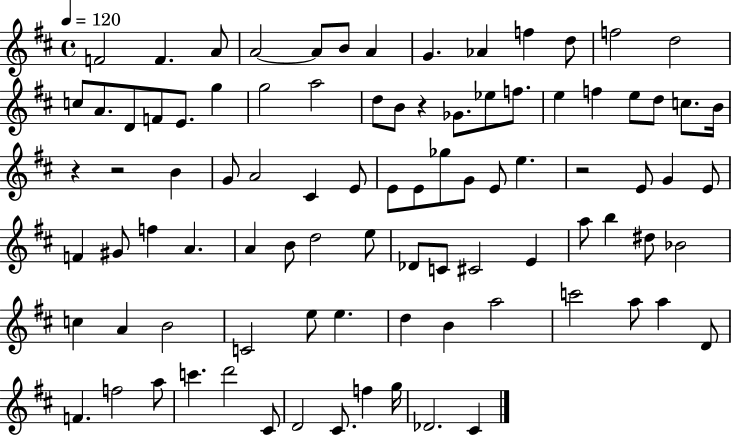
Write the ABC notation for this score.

X:1
T:
M:C
L:1/8
Q:1/4=120
K:D
=F4 =F3 A | A4- A B A2 | G3 _A2 =f2 d | =f4 d4 |
=c A3/2 D =F E3/2 g2 | g4 a4 | d B z2 _G3/2 _e =f3/2 | e2 =f2 e d =c3/2 B/2 |
z2 z4 B2 | G A4 C2 E | E E _g =G E e3 | z4 E G2 E |
=F2 ^G =f2 A3 | A2 B d4 e | _D =C ^C4 E2 | a b2 ^d _B4 |
=c2 A2 B4 | =C4 e e3 | d2 B2 a4 | =c'4 a a2 D |
=F3 =f4 a | =c'3 d'4 ^C | D4 C3/2 =f2 g/2 | _D6 C2 |]